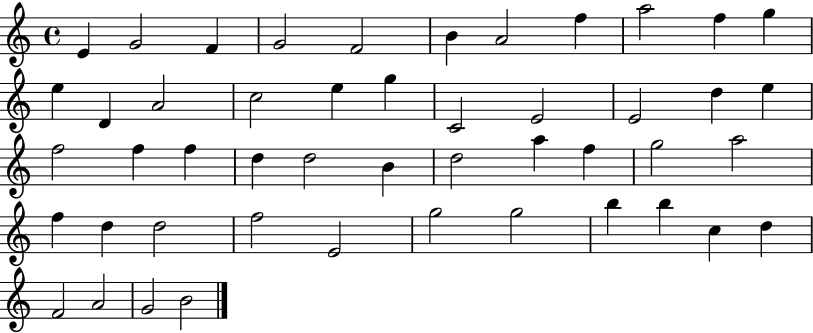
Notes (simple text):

E4/q G4/h F4/q G4/h F4/h B4/q A4/h F5/q A5/h F5/q G5/q E5/q D4/q A4/h C5/h E5/q G5/q C4/h E4/h E4/h D5/q E5/q F5/h F5/q F5/q D5/q D5/h B4/q D5/h A5/q F5/q G5/h A5/h F5/q D5/q D5/h F5/h E4/h G5/h G5/h B5/q B5/q C5/q D5/q F4/h A4/h G4/h B4/h